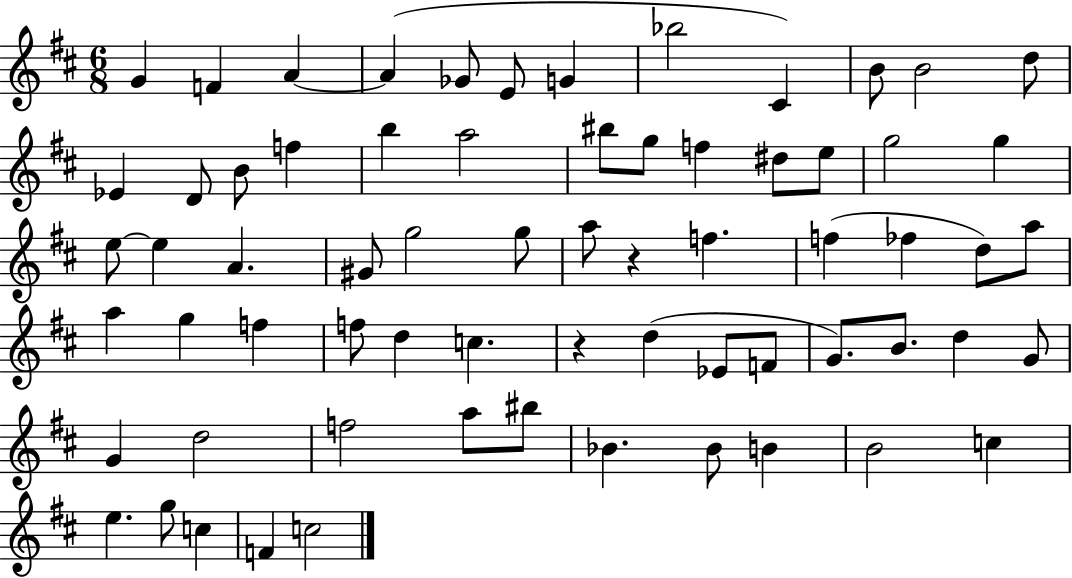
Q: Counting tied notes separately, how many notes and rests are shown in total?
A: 67